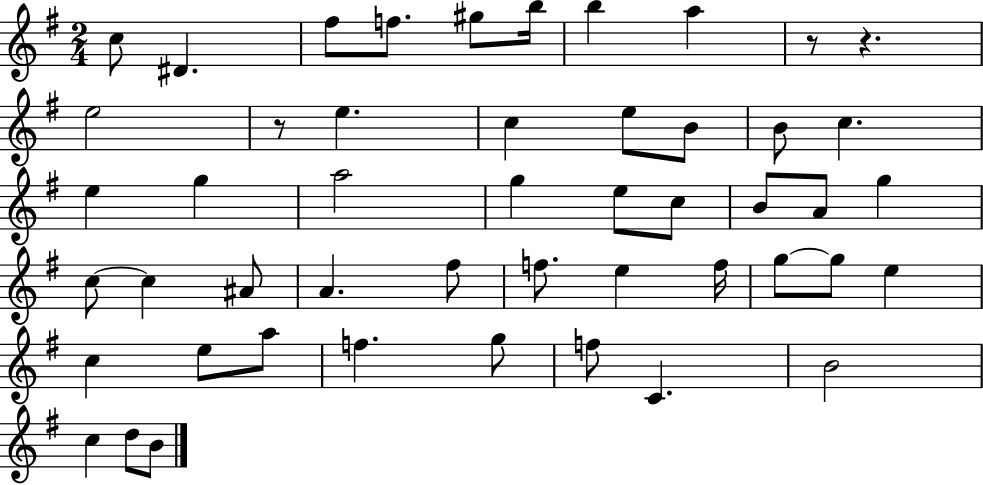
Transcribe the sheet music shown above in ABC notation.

X:1
T:
M:2/4
L:1/8
K:G
c ^D3 | f =f3/2 ^g b/2 | b2 a2 | z z3 |
e4 | z e3 | c2 e B | B c3 |
e2 g2 | a4 | g2 e c | B A g2 |
c- c2 ^A | A3 f | =f3/2 e2 =f/2 | g- g e2 |
c2 e a | =f3 g | =f C3 | B4 |
c2 d B |]